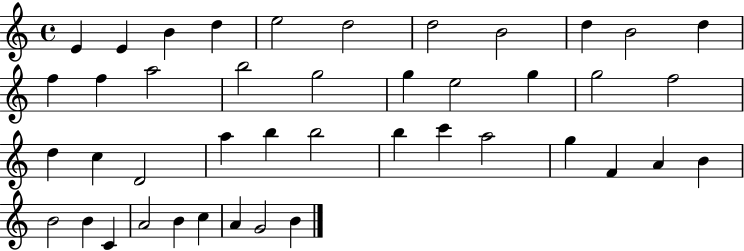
E4/q E4/q B4/q D5/q E5/h D5/h D5/h B4/h D5/q B4/h D5/q F5/q F5/q A5/h B5/h G5/h G5/q E5/h G5/q G5/h F5/h D5/q C5/q D4/h A5/q B5/q B5/h B5/q C6/q A5/h G5/q F4/q A4/q B4/q B4/h B4/q C4/q A4/h B4/q C5/q A4/q G4/h B4/q